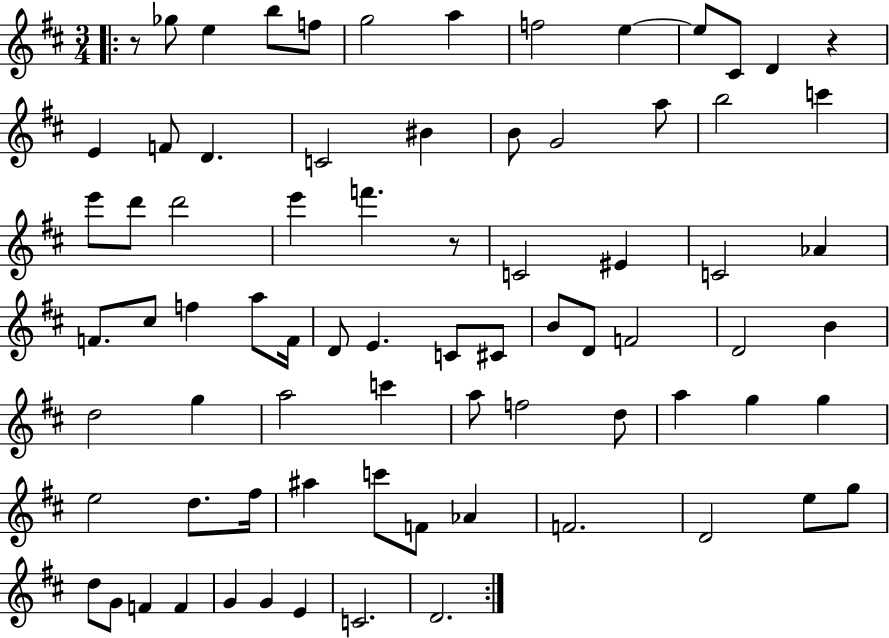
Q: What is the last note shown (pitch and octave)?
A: D4